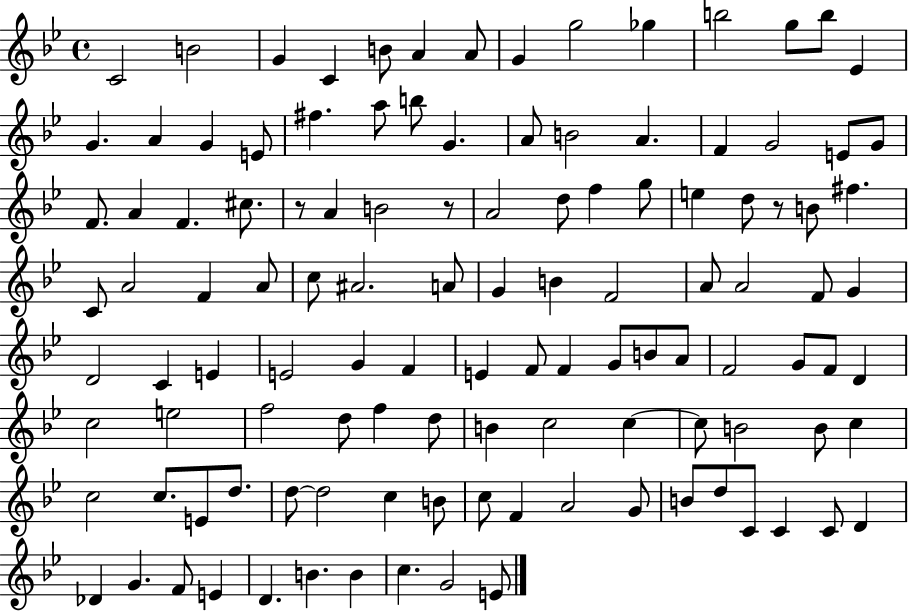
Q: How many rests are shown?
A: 3